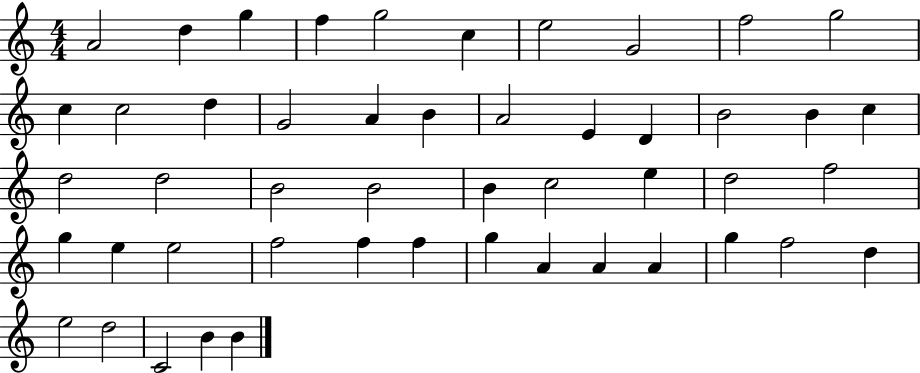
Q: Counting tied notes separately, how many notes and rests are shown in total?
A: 49